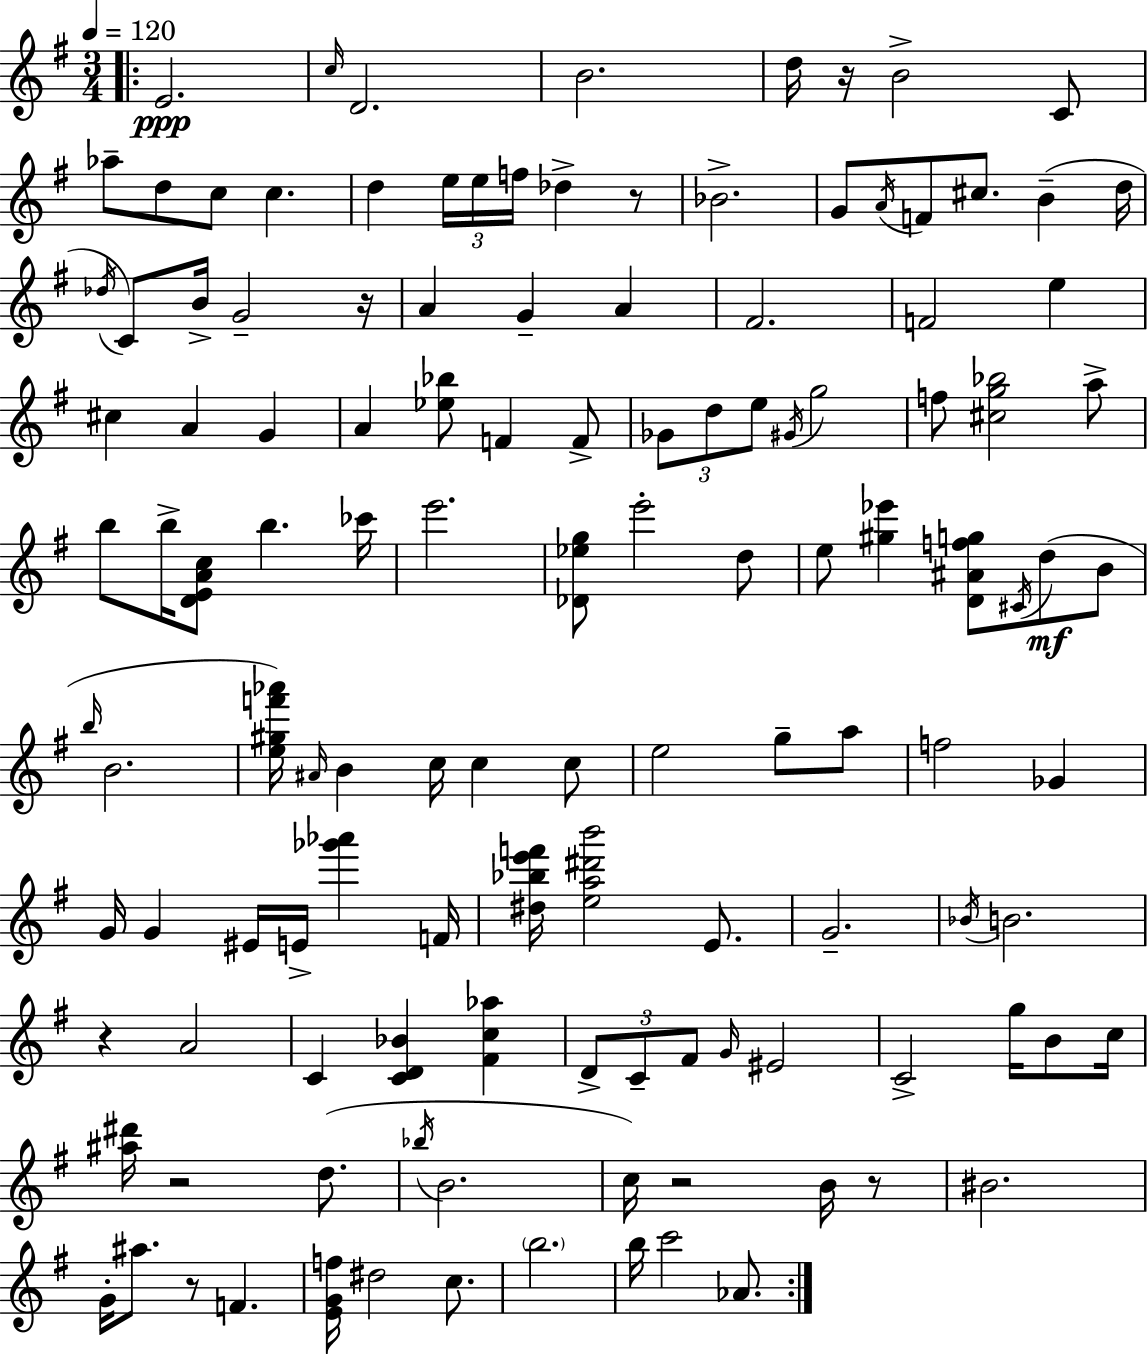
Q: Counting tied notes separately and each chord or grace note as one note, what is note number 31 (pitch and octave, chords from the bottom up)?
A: F#4